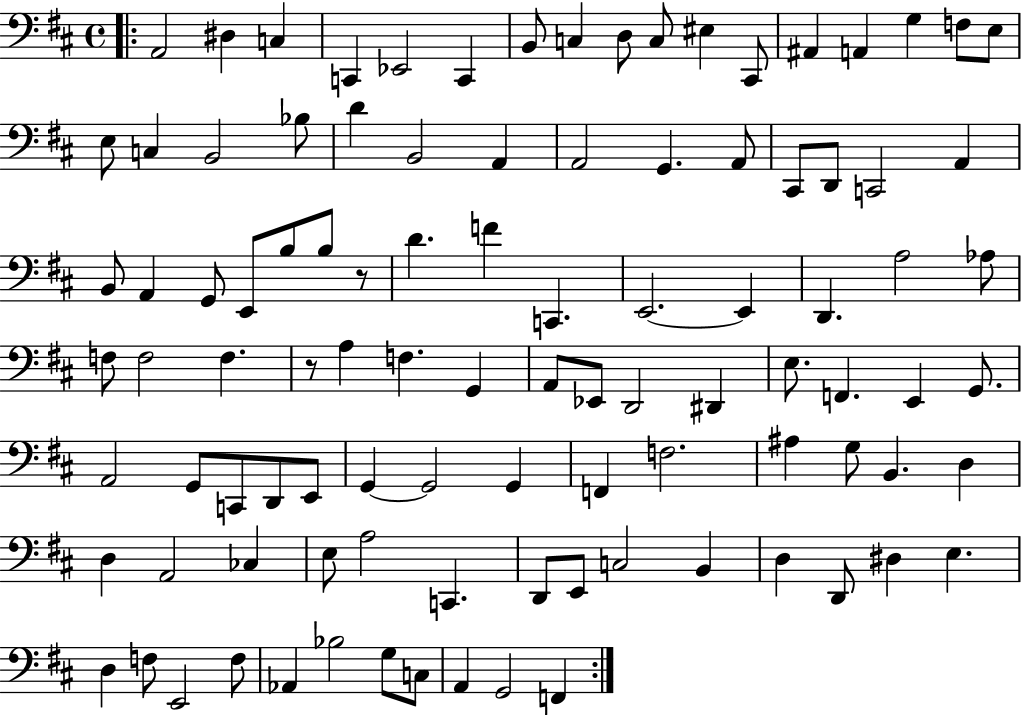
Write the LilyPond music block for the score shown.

{
  \clef bass
  \time 4/4
  \defaultTimeSignature
  \key d \major
  \repeat volta 2 { \bar ".|:" a,2 dis4 c4 | c,4 ees,2 c,4 | b,8 c4 d8 c8 eis4 cis,8 | ais,4 a,4 g4 f8 e8 | \break e8 c4 b,2 bes8 | d'4 b,2 a,4 | a,2 g,4. a,8 | cis,8 d,8 c,2 a,4 | \break b,8 a,4 g,8 e,8 b8 b8 r8 | d'4. f'4 c,4. | e,2.~ e,4 | d,4. a2 aes8 | \break f8 f2 f4. | r8 a4 f4. g,4 | a,8 ees,8 d,2 dis,4 | e8. f,4. e,4 g,8. | \break a,2 g,8 c,8 d,8 e,8 | g,4~ g,2 g,4 | f,4 f2. | ais4 g8 b,4. d4 | \break d4 a,2 ces4 | e8 a2 c,4. | d,8 e,8 c2 b,4 | d4 d,8 dis4 e4. | \break d4 f8 e,2 f8 | aes,4 bes2 g8 c8 | a,4 g,2 f,4 | }
}